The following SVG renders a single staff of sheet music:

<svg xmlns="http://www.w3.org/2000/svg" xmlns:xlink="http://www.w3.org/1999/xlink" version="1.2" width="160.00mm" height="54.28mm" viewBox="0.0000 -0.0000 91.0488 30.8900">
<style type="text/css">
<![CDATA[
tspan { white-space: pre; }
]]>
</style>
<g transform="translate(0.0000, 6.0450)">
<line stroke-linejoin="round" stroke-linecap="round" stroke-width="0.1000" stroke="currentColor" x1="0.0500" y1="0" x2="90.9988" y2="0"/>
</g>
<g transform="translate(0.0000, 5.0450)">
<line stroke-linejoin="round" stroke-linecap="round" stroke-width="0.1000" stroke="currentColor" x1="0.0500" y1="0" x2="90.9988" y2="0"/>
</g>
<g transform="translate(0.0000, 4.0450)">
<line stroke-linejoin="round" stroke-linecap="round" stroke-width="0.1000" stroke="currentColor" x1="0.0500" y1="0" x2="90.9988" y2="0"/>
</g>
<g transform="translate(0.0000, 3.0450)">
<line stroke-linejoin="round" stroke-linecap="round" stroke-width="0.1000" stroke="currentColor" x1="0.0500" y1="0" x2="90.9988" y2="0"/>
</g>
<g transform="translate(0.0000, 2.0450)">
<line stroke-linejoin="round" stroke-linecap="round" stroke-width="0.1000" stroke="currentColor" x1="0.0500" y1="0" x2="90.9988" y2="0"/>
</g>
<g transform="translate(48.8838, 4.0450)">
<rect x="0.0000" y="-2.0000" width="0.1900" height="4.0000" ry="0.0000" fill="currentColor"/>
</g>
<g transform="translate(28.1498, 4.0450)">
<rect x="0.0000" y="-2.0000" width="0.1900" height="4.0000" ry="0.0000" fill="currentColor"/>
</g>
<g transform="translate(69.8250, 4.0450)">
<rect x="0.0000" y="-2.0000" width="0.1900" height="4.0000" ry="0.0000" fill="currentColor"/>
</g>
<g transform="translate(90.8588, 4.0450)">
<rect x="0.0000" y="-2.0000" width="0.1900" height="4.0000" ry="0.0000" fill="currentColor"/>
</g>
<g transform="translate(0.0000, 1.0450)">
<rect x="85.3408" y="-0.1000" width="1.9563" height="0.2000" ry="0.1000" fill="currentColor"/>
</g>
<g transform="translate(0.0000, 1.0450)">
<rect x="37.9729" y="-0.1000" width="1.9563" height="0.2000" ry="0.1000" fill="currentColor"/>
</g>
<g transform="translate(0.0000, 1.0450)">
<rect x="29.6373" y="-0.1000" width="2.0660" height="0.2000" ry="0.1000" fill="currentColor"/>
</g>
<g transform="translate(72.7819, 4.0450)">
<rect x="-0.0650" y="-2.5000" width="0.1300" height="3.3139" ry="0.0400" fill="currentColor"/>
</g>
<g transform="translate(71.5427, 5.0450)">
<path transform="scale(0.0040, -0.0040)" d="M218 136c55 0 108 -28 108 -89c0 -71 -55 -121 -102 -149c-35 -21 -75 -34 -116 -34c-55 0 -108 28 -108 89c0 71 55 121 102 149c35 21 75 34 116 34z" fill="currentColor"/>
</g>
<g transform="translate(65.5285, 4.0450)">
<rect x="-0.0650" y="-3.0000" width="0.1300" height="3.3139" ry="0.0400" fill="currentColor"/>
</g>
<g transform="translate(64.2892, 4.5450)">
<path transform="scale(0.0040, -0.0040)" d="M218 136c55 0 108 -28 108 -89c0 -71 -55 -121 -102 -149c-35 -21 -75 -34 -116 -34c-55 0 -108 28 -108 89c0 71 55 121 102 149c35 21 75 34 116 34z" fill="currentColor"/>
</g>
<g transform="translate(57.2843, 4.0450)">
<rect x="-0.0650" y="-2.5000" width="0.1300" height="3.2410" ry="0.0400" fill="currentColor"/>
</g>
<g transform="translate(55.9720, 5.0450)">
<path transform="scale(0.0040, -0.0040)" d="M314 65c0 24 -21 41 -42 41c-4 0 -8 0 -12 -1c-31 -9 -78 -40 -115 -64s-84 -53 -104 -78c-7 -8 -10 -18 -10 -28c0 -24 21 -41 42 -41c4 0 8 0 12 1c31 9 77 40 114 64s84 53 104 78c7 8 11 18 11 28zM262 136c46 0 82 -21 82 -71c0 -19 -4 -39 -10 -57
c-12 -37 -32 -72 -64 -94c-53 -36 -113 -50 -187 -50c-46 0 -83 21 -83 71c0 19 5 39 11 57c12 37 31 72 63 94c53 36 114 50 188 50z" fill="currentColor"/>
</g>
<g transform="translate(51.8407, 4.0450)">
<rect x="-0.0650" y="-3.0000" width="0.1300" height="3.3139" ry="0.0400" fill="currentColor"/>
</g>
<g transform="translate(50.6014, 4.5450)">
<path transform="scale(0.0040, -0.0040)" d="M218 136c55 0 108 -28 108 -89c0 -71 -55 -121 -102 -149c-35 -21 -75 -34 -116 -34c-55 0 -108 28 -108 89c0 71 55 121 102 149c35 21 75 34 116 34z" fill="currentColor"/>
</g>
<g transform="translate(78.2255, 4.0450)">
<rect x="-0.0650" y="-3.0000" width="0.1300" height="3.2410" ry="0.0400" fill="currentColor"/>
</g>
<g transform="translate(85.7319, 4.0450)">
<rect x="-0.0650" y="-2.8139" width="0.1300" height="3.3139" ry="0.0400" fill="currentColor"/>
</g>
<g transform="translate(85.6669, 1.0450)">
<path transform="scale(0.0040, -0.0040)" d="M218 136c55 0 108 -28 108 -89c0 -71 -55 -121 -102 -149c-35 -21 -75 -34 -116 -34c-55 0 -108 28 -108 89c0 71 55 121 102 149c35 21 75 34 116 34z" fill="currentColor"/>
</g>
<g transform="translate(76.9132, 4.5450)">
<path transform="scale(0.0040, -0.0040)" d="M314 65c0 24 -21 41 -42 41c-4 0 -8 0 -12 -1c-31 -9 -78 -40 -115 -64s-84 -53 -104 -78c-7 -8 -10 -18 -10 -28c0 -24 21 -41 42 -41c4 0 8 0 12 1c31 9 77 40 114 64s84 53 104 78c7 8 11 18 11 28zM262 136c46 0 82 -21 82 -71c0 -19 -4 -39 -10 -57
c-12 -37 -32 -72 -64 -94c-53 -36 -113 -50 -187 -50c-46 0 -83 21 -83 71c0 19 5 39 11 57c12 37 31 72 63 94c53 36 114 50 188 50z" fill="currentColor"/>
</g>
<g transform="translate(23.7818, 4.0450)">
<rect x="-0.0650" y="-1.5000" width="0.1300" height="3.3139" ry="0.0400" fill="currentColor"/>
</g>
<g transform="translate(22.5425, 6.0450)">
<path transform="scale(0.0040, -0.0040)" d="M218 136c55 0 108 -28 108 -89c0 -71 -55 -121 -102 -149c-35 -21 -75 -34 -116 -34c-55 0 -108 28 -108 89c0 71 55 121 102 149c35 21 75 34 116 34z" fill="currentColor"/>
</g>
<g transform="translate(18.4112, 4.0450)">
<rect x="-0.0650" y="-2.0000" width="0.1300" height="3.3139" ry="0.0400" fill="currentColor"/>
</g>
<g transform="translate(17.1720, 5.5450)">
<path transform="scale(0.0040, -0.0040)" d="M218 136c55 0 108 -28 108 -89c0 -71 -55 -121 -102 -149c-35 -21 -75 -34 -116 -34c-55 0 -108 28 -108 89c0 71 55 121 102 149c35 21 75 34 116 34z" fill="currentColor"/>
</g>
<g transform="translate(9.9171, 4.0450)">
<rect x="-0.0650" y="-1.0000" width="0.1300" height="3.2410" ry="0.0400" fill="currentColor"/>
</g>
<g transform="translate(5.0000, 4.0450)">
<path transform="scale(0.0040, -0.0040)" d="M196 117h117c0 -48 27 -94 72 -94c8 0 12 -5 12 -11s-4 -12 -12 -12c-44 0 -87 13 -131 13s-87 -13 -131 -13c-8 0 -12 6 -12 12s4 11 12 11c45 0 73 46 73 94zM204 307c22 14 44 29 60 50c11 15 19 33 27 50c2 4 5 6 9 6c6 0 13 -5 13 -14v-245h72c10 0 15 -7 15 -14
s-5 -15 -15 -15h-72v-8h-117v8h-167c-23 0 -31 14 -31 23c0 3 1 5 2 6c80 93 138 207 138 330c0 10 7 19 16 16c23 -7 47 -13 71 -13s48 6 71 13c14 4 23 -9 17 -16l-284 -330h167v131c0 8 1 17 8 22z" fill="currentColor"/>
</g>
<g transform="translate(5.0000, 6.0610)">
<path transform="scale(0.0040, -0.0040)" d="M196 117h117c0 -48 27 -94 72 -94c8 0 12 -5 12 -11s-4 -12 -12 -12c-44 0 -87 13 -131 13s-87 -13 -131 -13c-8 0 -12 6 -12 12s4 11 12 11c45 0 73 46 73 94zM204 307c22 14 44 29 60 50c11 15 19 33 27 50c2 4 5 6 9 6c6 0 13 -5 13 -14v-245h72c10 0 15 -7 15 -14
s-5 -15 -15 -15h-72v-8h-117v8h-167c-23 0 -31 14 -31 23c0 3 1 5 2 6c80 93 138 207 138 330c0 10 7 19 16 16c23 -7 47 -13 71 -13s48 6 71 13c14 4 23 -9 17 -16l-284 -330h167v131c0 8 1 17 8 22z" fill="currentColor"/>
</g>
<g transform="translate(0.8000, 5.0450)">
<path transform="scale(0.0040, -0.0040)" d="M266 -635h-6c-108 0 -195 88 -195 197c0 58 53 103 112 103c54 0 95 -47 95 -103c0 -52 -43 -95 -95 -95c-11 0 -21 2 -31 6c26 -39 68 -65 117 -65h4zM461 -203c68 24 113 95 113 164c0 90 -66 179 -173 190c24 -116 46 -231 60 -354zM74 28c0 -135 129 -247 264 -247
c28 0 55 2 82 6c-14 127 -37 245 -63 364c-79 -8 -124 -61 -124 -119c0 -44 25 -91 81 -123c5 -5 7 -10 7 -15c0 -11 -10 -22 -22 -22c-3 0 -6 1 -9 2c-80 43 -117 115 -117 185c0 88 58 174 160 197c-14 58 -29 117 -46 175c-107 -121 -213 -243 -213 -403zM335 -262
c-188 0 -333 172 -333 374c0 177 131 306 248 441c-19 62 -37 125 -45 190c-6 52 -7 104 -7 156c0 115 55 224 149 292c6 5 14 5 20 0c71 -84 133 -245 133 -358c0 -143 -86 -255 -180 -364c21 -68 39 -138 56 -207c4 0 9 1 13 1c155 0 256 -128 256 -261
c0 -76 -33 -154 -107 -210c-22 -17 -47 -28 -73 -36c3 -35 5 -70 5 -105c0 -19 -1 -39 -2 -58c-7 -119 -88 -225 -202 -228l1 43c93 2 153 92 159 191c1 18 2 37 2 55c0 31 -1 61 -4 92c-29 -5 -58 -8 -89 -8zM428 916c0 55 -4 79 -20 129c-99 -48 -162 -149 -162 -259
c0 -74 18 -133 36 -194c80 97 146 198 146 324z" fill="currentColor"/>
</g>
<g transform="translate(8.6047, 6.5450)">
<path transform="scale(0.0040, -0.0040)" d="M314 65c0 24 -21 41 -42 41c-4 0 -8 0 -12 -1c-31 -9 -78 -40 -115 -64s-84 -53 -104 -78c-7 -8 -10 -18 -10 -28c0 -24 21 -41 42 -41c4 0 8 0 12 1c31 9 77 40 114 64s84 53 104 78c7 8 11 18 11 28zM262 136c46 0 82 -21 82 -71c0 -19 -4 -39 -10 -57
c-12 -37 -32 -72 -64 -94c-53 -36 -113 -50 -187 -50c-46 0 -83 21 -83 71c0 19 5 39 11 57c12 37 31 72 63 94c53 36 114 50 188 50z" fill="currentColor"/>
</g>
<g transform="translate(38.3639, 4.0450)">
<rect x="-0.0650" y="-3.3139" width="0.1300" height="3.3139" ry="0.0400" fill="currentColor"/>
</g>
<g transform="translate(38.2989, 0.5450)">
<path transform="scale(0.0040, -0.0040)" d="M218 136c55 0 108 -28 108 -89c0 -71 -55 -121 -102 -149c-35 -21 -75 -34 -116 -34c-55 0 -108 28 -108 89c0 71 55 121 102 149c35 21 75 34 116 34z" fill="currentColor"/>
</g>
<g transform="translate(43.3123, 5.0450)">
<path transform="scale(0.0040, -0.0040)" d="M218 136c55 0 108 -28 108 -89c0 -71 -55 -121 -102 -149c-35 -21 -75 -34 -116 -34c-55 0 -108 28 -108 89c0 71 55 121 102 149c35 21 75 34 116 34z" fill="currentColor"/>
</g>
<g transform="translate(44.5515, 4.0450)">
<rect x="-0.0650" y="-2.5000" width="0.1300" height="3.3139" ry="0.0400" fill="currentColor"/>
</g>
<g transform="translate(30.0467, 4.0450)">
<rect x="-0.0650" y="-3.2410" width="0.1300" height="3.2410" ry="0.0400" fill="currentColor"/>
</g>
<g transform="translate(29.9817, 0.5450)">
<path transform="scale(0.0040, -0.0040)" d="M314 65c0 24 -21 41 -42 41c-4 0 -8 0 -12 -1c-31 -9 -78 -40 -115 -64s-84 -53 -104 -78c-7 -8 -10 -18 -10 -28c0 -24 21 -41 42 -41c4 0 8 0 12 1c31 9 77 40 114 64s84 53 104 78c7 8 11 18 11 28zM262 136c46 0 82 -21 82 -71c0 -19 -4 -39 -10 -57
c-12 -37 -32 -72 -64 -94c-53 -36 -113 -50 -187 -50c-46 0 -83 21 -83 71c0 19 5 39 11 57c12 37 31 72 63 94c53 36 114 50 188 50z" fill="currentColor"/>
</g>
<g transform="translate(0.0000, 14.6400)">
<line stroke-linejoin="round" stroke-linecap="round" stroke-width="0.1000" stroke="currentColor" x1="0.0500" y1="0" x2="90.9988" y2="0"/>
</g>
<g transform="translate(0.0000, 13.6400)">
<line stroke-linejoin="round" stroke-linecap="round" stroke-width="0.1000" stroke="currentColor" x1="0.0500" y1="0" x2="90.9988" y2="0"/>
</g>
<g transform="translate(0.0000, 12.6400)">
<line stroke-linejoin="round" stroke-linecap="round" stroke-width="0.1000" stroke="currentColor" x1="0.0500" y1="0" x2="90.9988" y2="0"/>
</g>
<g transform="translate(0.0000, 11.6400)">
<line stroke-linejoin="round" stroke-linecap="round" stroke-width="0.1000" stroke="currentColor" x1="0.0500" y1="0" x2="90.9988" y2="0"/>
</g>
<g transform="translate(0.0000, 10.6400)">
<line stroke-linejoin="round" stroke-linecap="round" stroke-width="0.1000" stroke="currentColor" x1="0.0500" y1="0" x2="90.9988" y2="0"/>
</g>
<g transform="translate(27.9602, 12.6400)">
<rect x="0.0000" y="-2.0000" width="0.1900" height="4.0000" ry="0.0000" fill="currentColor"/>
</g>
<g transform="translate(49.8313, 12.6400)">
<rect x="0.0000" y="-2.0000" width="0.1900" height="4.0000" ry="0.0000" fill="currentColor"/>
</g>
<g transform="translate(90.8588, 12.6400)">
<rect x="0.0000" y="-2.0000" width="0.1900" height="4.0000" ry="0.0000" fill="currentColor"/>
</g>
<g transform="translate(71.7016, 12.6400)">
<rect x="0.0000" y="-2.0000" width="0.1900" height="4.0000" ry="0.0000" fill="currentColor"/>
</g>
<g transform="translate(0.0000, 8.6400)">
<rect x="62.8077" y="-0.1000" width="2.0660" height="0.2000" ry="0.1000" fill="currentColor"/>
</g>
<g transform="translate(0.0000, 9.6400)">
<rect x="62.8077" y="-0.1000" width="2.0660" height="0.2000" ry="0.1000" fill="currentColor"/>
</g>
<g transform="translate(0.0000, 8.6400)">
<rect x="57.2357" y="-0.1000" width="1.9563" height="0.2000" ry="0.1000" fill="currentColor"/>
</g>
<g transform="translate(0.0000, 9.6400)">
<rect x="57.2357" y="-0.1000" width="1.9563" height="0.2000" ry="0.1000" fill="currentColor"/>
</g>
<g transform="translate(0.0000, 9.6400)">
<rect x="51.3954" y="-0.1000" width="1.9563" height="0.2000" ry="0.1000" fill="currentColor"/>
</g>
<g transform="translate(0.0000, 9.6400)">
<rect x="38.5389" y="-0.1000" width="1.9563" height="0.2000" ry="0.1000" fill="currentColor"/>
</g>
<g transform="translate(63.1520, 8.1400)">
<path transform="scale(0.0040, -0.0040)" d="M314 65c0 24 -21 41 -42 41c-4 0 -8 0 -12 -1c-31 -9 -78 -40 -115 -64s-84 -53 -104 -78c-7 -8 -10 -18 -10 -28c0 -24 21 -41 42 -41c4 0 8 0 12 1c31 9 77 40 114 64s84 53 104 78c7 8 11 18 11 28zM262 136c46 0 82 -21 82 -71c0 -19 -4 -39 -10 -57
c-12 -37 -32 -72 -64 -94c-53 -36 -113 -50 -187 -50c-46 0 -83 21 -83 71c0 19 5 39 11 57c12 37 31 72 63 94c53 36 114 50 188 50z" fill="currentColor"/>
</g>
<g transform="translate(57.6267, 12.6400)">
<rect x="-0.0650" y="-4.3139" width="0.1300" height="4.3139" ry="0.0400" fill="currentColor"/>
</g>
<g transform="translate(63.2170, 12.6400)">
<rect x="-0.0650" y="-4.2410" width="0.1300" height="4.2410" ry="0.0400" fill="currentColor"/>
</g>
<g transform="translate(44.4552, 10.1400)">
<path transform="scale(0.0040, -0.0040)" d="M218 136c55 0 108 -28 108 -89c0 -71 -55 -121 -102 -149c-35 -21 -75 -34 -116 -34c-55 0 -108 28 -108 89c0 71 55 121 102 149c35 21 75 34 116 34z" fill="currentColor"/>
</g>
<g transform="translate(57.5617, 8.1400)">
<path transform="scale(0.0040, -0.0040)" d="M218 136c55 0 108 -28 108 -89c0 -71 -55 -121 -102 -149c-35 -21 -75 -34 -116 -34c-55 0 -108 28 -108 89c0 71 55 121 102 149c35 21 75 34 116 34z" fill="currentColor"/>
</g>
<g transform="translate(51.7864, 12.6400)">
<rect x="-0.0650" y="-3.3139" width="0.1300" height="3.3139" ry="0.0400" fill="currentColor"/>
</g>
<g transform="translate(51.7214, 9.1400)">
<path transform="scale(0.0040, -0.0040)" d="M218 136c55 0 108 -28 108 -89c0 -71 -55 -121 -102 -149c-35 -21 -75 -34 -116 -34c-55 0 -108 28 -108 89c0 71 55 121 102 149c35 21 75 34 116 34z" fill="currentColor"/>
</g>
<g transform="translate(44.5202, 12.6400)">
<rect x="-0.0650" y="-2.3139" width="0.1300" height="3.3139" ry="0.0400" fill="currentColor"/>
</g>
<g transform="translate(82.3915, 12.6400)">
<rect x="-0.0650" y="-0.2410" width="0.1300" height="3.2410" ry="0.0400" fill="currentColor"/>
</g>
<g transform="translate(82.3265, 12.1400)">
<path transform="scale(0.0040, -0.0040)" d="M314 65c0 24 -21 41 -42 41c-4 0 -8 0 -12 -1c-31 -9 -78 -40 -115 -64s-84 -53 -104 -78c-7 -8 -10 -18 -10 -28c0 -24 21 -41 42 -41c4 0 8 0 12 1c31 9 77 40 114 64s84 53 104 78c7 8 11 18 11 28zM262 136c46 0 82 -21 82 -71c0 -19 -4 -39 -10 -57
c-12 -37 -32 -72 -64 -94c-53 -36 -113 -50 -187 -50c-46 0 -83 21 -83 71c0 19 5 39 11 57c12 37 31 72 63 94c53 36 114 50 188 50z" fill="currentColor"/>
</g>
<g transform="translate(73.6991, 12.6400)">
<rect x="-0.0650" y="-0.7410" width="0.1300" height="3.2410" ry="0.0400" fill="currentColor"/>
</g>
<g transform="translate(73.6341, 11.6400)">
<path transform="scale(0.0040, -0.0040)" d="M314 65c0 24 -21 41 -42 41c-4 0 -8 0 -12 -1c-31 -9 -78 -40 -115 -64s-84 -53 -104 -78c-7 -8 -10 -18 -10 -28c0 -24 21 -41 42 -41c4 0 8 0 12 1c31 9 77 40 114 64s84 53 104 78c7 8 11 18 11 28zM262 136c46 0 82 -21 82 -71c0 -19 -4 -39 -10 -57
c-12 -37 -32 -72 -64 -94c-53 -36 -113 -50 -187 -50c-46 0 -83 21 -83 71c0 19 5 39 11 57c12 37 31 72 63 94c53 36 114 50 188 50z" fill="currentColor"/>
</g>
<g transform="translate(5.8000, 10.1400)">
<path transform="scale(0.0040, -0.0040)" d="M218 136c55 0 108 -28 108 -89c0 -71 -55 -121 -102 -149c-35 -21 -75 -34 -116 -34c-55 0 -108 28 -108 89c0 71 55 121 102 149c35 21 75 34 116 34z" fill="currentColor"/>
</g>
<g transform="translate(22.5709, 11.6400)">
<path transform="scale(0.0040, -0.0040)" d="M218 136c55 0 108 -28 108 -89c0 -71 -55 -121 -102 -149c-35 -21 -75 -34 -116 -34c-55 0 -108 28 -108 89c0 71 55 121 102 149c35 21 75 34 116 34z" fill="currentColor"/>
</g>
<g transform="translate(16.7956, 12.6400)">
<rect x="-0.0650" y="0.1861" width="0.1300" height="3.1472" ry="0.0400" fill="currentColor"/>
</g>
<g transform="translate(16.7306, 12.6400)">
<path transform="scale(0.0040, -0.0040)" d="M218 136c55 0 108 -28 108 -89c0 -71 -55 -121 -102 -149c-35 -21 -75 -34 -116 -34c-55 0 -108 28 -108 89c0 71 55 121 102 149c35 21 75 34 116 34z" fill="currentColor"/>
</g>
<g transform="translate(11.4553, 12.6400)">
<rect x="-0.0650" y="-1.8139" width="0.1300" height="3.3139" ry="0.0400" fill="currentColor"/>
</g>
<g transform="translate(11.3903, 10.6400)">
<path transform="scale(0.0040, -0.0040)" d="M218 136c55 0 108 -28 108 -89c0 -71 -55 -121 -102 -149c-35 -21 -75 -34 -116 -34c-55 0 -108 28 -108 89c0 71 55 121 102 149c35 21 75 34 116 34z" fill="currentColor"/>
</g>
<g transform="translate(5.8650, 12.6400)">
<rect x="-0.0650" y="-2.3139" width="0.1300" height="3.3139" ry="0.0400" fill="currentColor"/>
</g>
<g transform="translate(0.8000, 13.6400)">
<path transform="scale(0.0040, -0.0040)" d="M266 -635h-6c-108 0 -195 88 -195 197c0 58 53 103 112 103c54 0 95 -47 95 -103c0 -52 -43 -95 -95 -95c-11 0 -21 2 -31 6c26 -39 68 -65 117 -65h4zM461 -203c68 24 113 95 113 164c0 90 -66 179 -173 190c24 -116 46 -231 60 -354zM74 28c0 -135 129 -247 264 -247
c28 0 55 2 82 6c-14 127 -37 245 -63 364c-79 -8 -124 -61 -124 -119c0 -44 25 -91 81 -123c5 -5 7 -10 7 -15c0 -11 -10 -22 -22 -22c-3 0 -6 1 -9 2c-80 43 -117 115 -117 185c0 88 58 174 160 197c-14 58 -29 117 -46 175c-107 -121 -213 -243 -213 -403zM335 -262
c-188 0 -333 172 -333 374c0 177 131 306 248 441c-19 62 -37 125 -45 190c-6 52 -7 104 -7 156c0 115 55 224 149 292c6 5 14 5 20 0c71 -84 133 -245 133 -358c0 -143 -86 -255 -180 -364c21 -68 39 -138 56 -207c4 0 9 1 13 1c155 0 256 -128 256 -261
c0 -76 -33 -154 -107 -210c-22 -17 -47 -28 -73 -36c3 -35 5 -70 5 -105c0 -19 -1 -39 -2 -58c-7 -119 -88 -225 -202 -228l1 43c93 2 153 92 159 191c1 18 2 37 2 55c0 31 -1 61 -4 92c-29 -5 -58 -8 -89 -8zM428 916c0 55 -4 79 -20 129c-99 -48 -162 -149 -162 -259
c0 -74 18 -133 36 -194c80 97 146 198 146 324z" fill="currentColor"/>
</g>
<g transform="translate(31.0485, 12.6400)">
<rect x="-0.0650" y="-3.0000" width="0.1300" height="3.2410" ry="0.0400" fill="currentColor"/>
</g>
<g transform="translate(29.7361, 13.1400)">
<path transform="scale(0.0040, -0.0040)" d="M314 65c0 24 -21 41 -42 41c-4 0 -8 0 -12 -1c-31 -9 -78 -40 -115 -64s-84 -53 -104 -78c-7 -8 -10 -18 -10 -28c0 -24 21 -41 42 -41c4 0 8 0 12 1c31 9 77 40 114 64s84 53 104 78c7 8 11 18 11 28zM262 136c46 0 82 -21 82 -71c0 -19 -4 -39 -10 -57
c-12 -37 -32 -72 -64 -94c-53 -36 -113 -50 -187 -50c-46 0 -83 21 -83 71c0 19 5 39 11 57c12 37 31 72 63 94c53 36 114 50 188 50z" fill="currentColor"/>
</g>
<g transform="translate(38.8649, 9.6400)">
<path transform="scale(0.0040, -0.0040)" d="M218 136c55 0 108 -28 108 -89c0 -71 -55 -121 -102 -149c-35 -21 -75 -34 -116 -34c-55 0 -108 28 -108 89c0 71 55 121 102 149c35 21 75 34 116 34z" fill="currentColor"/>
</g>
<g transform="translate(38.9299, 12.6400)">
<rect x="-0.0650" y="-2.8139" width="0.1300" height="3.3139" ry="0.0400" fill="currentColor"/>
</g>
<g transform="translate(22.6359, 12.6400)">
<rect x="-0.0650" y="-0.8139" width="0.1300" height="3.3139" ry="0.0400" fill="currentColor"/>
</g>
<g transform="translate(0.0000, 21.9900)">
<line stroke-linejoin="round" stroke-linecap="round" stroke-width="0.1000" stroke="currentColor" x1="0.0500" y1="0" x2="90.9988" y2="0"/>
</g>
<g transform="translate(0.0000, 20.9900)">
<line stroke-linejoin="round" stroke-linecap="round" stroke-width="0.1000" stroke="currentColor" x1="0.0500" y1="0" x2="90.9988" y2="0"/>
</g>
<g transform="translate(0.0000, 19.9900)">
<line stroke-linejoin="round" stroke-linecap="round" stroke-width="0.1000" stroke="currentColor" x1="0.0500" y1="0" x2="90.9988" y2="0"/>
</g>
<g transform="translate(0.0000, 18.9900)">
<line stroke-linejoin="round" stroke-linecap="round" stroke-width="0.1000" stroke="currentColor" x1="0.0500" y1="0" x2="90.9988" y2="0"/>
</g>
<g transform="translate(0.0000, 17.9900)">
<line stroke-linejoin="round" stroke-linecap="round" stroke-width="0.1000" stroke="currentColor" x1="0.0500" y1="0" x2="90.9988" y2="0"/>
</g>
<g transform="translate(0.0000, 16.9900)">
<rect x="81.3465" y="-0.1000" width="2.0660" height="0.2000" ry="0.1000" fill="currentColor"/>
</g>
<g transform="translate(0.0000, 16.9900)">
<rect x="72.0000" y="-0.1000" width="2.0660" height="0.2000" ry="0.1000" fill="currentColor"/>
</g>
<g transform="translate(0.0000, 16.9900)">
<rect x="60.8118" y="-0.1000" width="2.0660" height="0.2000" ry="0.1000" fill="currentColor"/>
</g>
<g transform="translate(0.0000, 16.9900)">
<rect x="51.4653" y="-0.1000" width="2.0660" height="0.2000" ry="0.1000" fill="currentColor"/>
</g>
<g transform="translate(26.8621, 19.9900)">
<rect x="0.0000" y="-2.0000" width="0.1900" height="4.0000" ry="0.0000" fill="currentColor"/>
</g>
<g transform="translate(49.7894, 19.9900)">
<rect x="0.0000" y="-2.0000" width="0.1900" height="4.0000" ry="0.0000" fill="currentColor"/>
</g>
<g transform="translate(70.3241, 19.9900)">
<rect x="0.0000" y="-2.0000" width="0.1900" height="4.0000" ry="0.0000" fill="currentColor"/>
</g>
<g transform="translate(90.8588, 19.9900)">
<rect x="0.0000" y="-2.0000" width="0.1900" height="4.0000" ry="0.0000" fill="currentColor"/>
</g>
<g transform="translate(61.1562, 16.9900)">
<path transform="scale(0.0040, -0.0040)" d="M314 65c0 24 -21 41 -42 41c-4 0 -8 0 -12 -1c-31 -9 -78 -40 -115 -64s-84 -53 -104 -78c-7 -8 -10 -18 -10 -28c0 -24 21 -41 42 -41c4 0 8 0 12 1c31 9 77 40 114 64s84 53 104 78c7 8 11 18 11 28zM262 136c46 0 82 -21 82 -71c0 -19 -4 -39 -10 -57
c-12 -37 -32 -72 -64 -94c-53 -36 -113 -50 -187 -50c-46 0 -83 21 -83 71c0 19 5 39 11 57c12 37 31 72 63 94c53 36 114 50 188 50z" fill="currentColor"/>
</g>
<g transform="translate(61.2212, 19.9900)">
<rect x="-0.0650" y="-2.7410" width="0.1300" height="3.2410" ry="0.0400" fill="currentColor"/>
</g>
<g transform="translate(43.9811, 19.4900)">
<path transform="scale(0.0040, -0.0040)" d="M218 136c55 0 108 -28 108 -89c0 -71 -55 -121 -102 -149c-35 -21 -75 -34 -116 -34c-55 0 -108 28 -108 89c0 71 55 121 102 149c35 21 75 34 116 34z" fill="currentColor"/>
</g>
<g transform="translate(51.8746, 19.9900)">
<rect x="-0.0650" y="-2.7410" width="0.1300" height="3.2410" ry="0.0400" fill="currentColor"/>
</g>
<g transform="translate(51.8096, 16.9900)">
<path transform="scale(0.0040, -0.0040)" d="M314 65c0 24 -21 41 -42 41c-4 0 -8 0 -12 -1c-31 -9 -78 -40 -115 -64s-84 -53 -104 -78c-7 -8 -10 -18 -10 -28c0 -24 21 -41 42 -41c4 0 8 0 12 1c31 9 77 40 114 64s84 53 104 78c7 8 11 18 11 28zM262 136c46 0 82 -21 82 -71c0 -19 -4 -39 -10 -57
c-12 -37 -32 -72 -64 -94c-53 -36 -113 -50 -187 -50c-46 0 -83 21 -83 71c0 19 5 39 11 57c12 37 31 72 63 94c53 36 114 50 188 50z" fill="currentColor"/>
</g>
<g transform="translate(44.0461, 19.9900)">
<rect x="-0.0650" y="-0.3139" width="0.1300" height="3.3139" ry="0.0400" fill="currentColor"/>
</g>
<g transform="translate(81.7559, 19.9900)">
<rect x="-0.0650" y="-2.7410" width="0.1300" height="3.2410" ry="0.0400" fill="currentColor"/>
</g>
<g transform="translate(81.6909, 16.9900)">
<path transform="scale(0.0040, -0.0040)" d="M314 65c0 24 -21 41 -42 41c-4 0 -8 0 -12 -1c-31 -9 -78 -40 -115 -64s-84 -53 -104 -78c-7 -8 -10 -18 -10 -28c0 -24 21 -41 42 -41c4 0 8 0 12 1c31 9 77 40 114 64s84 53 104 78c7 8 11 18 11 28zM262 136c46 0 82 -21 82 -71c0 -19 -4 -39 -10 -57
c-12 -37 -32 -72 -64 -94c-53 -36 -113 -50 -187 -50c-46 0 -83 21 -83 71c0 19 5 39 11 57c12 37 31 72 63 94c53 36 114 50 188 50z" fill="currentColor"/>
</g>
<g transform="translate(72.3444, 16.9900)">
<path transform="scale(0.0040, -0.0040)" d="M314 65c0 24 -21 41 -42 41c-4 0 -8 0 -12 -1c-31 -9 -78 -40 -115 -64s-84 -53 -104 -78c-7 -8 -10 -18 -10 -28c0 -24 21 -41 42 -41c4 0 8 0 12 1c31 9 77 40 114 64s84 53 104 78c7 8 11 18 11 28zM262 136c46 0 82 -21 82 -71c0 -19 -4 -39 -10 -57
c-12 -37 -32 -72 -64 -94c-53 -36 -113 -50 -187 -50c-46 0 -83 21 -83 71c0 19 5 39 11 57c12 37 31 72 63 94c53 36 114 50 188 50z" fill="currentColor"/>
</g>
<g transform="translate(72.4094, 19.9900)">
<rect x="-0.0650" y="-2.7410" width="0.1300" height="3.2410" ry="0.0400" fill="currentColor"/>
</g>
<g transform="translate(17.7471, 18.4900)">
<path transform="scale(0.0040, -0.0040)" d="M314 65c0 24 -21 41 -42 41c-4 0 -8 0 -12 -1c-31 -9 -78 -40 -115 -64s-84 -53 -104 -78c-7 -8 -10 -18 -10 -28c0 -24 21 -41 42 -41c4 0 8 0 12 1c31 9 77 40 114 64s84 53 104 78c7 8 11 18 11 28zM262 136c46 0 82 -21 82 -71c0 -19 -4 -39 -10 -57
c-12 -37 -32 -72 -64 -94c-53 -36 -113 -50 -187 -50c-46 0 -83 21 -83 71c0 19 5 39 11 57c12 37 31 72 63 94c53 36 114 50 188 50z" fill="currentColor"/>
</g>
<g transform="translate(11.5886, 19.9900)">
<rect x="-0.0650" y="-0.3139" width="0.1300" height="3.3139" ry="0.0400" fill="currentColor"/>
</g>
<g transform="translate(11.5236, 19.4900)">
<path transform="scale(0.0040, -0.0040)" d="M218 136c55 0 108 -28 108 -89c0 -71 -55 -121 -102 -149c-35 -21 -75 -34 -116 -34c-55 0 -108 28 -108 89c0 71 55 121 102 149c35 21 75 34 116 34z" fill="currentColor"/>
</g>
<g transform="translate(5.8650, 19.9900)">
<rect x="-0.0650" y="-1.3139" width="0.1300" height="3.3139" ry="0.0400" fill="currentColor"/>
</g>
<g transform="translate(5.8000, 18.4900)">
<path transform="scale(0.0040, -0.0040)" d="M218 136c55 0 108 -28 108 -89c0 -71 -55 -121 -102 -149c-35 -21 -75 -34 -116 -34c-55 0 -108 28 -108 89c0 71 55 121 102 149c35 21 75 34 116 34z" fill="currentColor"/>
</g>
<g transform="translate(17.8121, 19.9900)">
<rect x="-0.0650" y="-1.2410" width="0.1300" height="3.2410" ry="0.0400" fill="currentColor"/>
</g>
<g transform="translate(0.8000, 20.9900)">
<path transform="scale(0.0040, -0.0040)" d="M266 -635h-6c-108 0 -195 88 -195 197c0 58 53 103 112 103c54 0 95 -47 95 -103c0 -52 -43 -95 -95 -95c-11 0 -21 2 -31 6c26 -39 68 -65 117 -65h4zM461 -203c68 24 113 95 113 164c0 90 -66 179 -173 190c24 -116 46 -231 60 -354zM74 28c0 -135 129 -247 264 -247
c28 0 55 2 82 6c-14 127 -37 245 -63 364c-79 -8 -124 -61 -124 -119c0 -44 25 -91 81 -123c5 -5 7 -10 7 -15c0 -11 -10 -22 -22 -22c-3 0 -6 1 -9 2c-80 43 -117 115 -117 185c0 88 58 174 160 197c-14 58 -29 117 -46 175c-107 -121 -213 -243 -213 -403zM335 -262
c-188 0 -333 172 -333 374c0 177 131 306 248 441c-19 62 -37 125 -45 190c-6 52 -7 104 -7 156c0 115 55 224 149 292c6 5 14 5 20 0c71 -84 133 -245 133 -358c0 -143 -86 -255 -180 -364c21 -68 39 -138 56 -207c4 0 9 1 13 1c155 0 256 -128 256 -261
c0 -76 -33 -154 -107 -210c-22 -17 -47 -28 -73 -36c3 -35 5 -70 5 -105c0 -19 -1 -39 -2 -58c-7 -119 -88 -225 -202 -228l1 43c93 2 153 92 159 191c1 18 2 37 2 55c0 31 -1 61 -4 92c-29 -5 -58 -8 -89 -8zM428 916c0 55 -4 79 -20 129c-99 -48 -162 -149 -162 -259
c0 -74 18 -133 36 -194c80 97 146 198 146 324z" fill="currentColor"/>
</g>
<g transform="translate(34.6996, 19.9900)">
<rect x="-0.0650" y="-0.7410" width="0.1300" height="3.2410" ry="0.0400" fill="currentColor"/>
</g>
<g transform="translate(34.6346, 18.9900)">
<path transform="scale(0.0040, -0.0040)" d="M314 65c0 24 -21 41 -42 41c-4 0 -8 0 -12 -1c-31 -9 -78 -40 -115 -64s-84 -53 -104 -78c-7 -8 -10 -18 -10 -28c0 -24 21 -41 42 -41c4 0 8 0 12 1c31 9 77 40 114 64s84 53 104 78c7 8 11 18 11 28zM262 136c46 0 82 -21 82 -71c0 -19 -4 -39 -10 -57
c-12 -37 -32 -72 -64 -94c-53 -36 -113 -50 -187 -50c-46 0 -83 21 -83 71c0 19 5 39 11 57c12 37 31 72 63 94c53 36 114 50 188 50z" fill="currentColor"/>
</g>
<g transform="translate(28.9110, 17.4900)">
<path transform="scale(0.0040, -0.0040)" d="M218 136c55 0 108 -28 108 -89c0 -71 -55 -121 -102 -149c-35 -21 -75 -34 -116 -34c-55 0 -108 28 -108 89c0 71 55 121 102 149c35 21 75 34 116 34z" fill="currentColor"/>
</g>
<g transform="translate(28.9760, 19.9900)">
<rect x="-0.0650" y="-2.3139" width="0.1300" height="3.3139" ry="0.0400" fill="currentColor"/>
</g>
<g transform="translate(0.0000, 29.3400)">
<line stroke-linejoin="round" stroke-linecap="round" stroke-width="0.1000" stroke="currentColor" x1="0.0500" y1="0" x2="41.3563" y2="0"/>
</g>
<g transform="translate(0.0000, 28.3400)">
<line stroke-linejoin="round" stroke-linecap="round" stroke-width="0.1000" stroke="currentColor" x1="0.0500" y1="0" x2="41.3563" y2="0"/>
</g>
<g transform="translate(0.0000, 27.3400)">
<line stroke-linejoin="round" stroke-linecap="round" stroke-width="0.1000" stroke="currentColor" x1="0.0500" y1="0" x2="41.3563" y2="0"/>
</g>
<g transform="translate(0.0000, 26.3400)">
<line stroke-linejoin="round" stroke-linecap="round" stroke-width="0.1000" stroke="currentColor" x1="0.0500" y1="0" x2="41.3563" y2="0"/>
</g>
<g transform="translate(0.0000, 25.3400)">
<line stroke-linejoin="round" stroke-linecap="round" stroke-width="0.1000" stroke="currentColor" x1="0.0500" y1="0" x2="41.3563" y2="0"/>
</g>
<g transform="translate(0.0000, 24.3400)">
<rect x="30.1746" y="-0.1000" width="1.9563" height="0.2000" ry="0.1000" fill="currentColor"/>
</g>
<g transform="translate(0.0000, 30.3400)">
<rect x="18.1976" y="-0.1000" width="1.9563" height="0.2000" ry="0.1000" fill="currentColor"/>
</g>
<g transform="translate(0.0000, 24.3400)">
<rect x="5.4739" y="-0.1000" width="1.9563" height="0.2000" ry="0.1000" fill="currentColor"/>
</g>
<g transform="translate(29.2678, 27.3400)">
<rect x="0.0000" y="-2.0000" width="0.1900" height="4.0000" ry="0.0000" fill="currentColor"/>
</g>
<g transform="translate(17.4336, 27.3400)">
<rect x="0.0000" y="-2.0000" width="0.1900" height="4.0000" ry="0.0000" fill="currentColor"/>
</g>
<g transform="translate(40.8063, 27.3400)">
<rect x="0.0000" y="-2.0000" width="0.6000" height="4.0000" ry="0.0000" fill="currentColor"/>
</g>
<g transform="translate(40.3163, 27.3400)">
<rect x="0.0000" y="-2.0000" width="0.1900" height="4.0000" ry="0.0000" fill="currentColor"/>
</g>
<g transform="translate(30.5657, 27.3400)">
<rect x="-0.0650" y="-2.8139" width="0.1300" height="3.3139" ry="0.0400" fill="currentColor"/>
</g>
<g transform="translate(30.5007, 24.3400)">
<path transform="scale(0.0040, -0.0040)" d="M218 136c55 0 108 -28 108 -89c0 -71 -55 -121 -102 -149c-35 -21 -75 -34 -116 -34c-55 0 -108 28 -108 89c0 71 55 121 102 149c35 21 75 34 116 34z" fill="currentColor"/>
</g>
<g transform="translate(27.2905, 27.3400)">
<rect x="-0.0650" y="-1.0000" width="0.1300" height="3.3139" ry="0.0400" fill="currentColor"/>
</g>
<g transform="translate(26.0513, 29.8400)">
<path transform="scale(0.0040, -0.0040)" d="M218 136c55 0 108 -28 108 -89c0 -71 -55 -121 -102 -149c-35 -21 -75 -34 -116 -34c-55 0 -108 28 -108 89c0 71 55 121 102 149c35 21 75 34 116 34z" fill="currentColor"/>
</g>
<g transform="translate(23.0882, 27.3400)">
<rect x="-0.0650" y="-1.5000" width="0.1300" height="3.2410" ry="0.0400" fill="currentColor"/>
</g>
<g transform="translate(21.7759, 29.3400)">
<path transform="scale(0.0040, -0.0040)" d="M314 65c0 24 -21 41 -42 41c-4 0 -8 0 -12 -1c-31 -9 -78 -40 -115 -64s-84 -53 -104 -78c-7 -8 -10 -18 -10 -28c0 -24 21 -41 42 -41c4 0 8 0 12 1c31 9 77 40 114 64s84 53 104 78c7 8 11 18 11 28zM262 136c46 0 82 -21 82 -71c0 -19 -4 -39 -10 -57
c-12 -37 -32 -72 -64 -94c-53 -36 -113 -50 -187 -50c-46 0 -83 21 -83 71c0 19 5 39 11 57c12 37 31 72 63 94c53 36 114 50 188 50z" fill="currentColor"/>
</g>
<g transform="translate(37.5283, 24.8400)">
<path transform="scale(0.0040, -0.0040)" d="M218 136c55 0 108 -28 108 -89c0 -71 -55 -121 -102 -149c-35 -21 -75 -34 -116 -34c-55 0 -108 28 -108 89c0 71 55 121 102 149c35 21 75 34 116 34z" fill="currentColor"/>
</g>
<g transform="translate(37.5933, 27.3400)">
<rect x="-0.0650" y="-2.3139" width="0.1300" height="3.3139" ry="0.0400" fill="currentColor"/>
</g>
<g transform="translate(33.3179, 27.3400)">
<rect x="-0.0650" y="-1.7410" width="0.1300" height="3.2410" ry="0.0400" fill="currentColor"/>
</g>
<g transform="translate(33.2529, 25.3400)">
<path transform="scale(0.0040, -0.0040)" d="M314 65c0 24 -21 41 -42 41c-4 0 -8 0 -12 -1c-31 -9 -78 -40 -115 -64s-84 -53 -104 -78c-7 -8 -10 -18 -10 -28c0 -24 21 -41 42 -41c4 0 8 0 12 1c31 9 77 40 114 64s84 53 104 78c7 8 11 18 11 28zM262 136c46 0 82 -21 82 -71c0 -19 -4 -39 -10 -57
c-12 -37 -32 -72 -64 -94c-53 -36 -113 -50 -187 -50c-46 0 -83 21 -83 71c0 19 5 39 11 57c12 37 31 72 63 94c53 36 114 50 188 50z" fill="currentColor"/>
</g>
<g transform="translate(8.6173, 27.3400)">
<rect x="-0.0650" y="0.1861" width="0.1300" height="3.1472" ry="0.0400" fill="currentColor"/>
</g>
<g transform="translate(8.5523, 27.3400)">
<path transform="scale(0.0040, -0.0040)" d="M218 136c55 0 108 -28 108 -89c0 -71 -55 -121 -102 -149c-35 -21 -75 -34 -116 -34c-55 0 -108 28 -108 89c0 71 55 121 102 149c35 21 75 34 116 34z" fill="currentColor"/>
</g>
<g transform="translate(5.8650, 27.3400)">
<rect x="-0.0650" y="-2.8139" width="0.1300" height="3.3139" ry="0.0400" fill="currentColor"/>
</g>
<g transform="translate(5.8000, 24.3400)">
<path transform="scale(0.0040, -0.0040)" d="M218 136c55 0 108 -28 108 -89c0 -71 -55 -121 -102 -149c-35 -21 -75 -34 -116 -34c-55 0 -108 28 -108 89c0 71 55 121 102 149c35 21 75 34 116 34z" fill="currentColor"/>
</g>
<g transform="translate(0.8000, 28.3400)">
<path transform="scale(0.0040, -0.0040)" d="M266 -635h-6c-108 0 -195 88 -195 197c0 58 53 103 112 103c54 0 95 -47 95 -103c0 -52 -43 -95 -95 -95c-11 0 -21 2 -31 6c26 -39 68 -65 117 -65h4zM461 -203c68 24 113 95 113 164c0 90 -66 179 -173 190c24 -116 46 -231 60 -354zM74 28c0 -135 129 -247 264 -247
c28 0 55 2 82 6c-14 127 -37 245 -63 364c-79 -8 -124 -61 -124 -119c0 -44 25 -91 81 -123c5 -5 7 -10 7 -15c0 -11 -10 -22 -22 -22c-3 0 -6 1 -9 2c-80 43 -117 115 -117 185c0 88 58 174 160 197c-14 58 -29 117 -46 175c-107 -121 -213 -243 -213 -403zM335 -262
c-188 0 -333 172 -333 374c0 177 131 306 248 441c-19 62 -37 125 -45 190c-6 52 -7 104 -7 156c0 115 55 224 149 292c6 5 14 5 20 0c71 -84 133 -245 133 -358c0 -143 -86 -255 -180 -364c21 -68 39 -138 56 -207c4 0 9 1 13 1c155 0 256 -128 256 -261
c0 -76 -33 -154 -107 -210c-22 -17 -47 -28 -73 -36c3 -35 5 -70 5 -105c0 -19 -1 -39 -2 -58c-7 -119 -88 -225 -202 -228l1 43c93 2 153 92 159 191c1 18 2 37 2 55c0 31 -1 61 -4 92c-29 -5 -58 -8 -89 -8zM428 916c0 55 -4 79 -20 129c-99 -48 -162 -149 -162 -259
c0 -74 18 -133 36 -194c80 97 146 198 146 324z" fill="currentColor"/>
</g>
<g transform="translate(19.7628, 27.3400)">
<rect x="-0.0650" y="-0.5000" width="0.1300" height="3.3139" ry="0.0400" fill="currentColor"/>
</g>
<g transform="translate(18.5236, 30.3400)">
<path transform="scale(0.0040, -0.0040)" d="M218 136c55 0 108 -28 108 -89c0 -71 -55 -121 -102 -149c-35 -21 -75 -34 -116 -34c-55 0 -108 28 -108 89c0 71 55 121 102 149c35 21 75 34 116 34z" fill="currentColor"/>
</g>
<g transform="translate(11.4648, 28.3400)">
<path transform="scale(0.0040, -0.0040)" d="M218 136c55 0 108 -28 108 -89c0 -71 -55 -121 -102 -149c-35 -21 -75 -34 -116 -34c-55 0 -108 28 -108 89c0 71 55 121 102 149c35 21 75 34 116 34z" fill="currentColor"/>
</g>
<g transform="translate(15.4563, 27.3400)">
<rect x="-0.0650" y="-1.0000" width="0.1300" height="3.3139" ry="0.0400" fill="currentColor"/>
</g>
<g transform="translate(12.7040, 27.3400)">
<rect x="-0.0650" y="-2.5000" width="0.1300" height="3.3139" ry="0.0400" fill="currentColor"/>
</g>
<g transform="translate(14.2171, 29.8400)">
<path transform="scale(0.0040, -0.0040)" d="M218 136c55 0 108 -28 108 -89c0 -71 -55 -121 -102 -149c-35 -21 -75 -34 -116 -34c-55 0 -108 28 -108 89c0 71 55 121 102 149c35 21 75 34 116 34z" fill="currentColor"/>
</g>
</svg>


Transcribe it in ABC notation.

X:1
T:
M:4/4
L:1/8
K:C
D4 F2 E2 | b4 b2 G2 | A2 G4 A2 | G2 A4 a2 |
g2 f2 B2 d2 | A4 a2 g2 | b2 d'2 d'4 | d4 c4 |
e2 c2 e4 | g2 d4 c2 | a4 a4 | a4 a4 |
a2 B2 G2 D2 | C2 E4 D2 | a2 f4 g2 |]